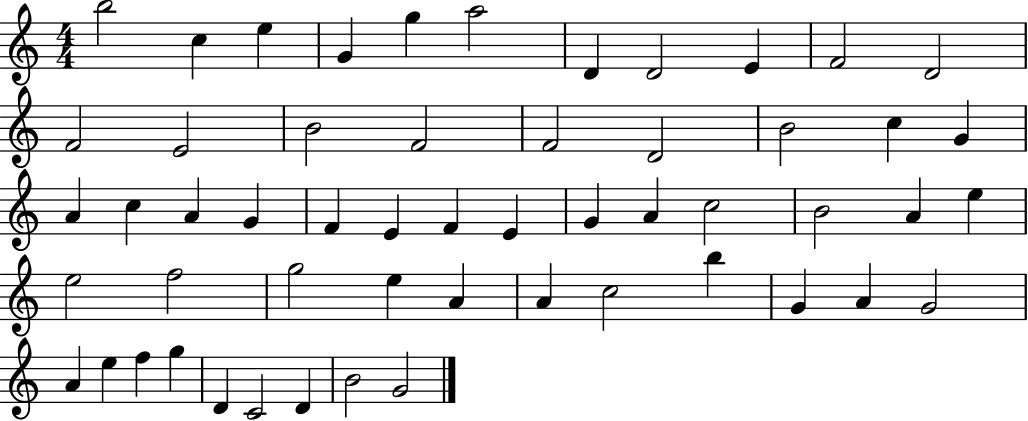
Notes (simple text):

B5/h C5/q E5/q G4/q G5/q A5/h D4/q D4/h E4/q F4/h D4/h F4/h E4/h B4/h F4/h F4/h D4/h B4/h C5/q G4/q A4/q C5/q A4/q G4/q F4/q E4/q F4/q E4/q G4/q A4/q C5/h B4/h A4/q E5/q E5/h F5/h G5/h E5/q A4/q A4/q C5/h B5/q G4/q A4/q G4/h A4/q E5/q F5/q G5/q D4/q C4/h D4/q B4/h G4/h